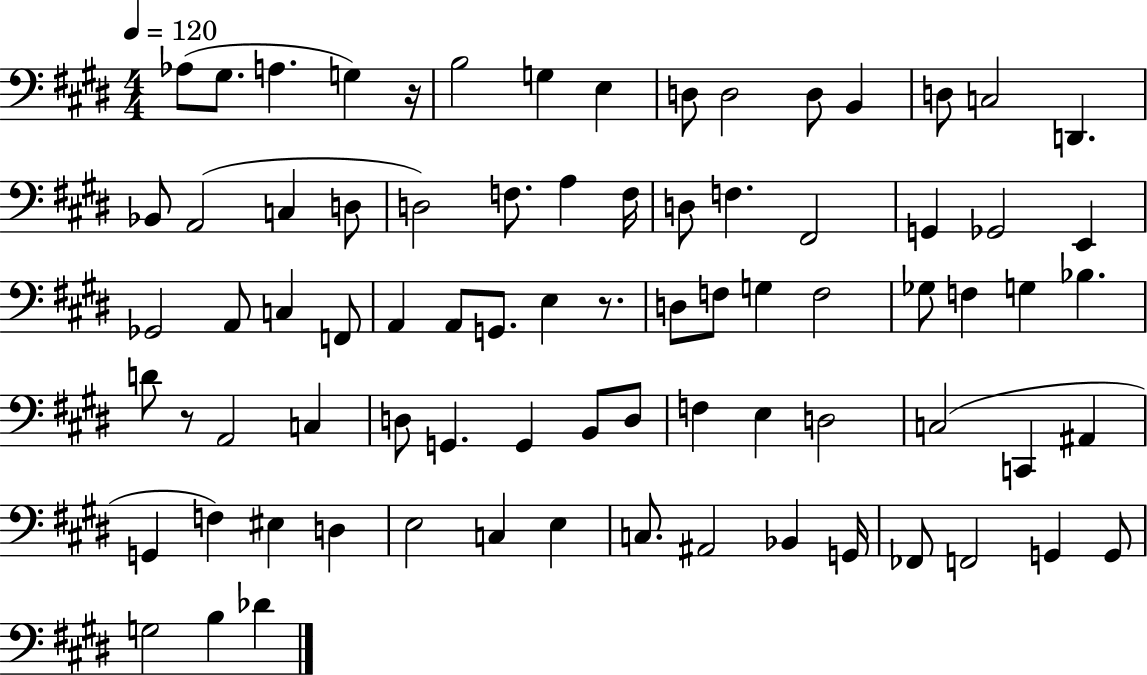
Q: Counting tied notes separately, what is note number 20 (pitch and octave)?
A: F3